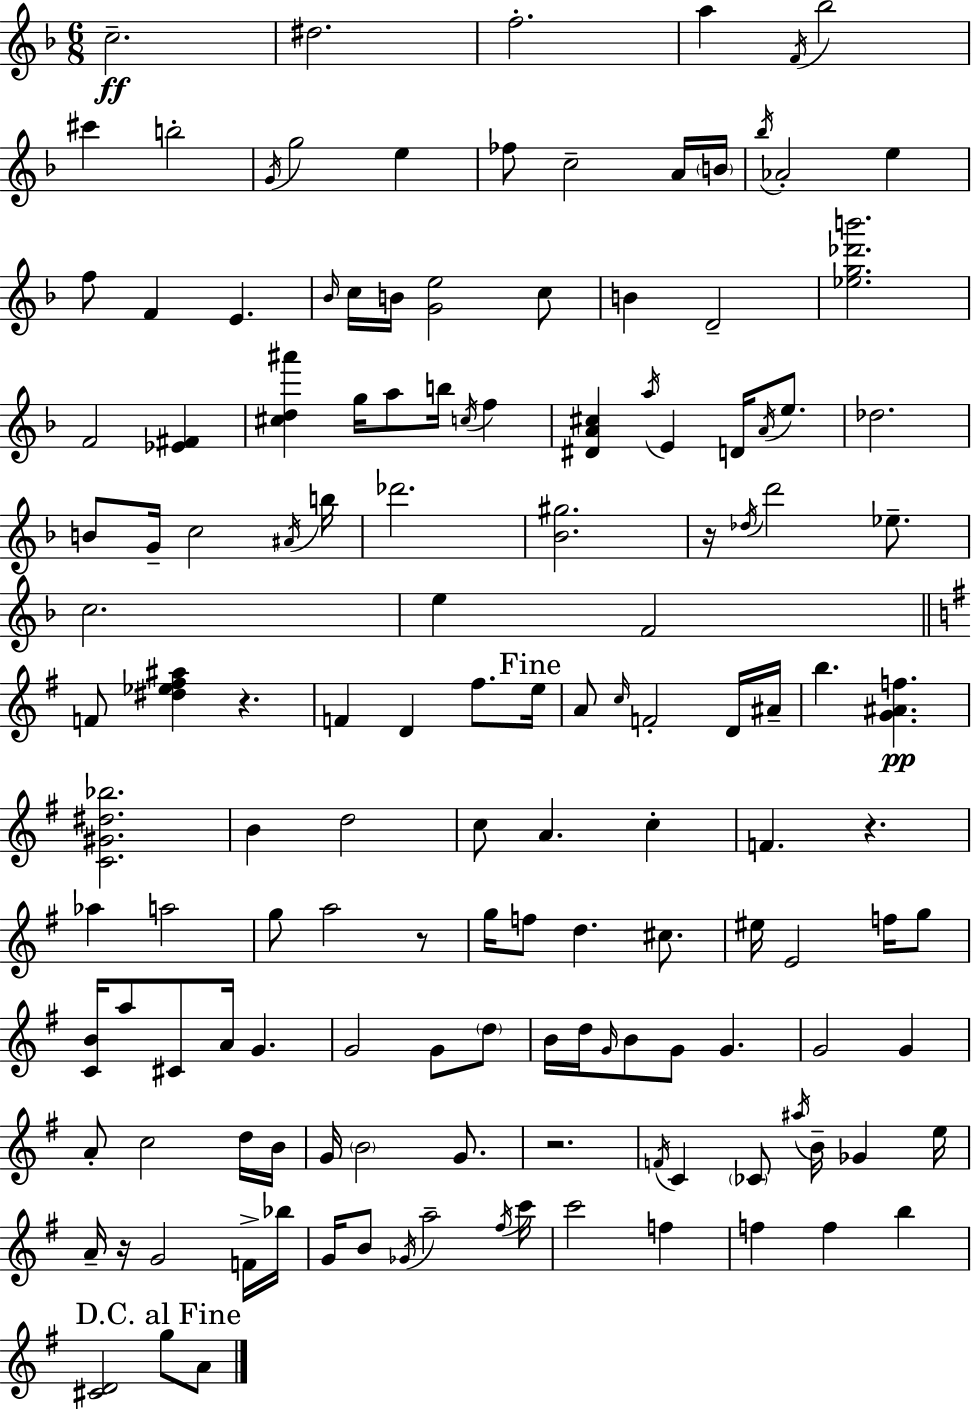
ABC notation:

X:1
T:
M:6/8
L:1/8
K:Dm
!ff!!tenuto!c6 | ^d6 | .f6 | a2 {/F/2} b4 |
^c'2 .=b4 | {/G/2} g4 e2 | _f !tenuto!c4 A/2 =B/2 | {/b/2} ._A4 e2 |
f F2 E3 | {B/2} c/2 =B/2 [Ge]4 c | =B2 !tenuto!D4 | [_eg_d'=b']6 |
F4 [_E^F]2 | [^cd^a']2 g/2 =a =b/2 {/=c/2} f2 | [^DA^c]2 {/a/2} E2 =D/2 {/A/2} e3/2 | _d6 |
=B !tenuto!G/2 c4 {/^A/2} =b/2 | _d'6 | [B^g]6 | z/2 {/_d/2} =d'4 !tenuto!_e3/2 |
c6 | e2 F4 ||
K:G
=F [^d_e^f^a]2 z3 | =F2 D2 ^f3/2 e/2 "^Fine"| A {c/2} .=F4 D/2 !tenuto!^A/2 | b3 !pp![G^A=f]3 |
[C^G^d_b]6 | B2 d4 | c A3 .c2 | =F3 z3 |
_a2 =a4 | g a4 z | g/2 =f d3 ^c3/2 | ^e/2 =E4 =f/2 g |
[CB]/2 a ^C A/2 G3 | G4 G d | B/2 d/2 {G/2} B G G3 | G4 G2 |
.A c4 d/2 B/2 | G/2 B4 G3/2 | z6 | {/=F/2} C2 _C {/^a/2} !tenuto!B/2 _G2 e/2 |
!tenuto!A/2 z/2 G4 !accent!=F/2 _b/2 | G/2 B {/_G/2} !tenuto!a4 {/f/2} c'/2 | c'4 =f2 | =f2 =f2 b2 |
[^CD]4 g A "^D.C. al Fine"|]